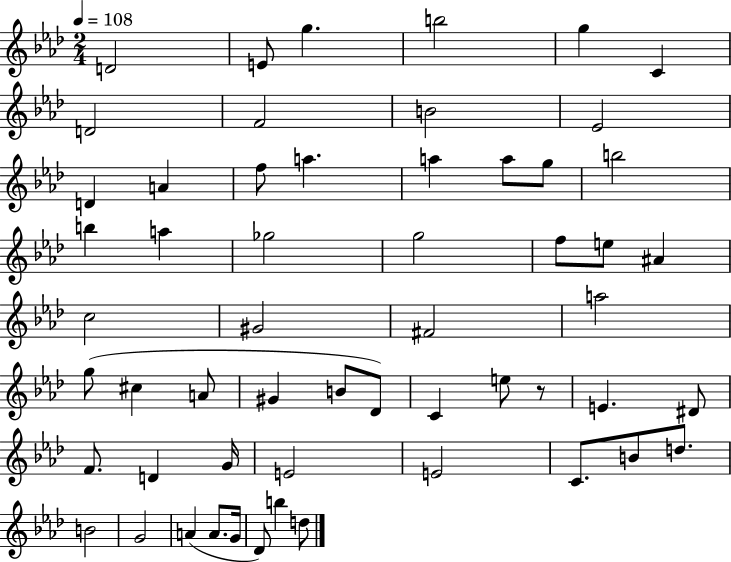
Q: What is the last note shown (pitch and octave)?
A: D5